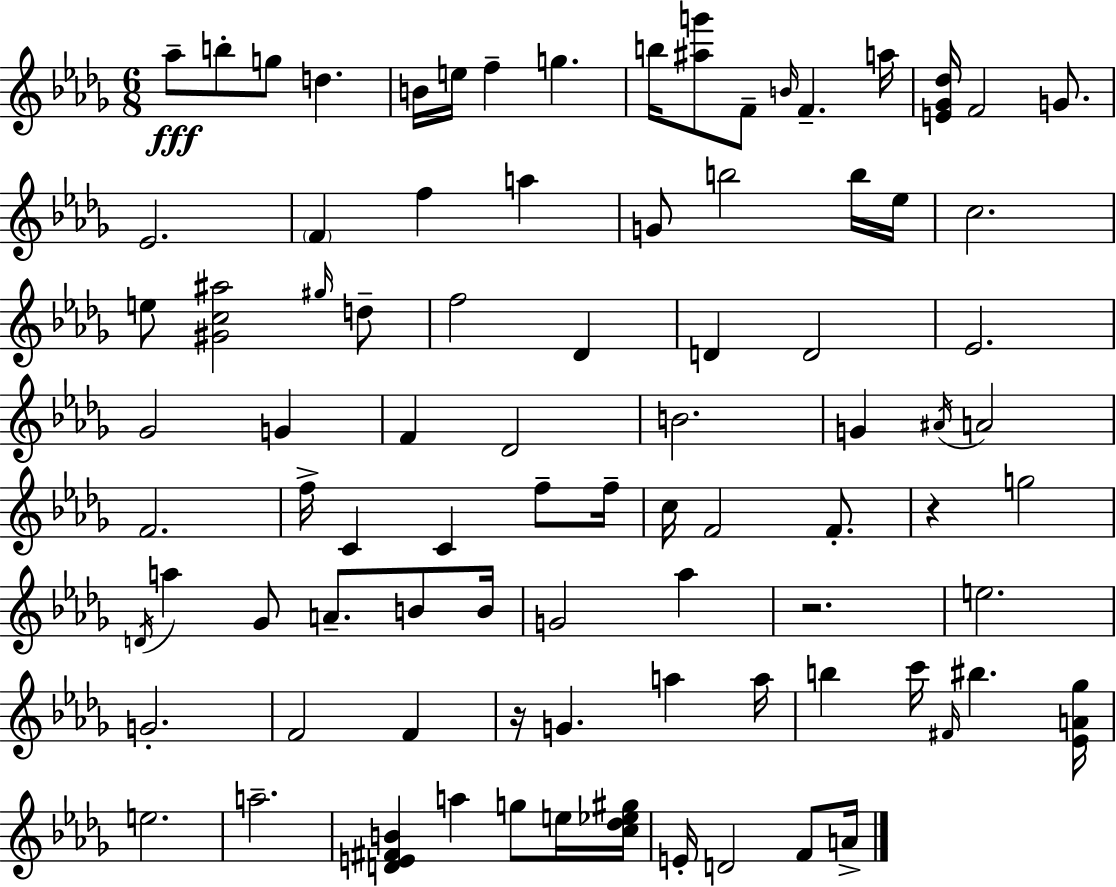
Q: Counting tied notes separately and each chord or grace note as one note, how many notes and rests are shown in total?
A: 87